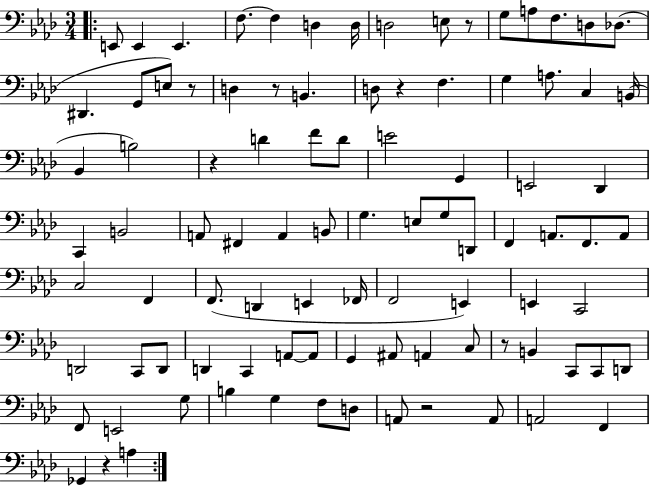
{
  \clef bass
  \numericTimeSignature
  \time 3/4
  \key aes \major
  \repeat volta 2 { \bar ".|:" e,8 e,4 e,4. | f8.~ f4 d4 d16 | d2 e8 r8 | g8 a8 f8. d8 des8.( | \break dis,4. g,8 e8) r8 | d4 r8 b,4. | d8 r4 f4. | g4 a8. c4 b,16( | \break bes,4 b2) | r4 d'4 f'8 d'8 | e'2 g,4 | e,2 des,4 | \break c,4 b,2 | a,8 fis,4 a,4 b,8 | g4. e8 g8 d,8 | f,4 a,8. f,8. a,8 | \break c2 f,4 | f,8.( d,4 e,4 fes,16 | f,2 e,4) | e,4 c,2 | \break d,2 c,8 d,8 | d,4 c,4 a,8~ a,8 | g,4 ais,8 a,4 c8 | r8 b,4 c,8 c,8 d,8 | \break f,8 e,2 g8 | b4 g4 f8 d8 | a,8 r2 a,8 | a,2 f,4 | \break ges,4 r4 a4 | }
}